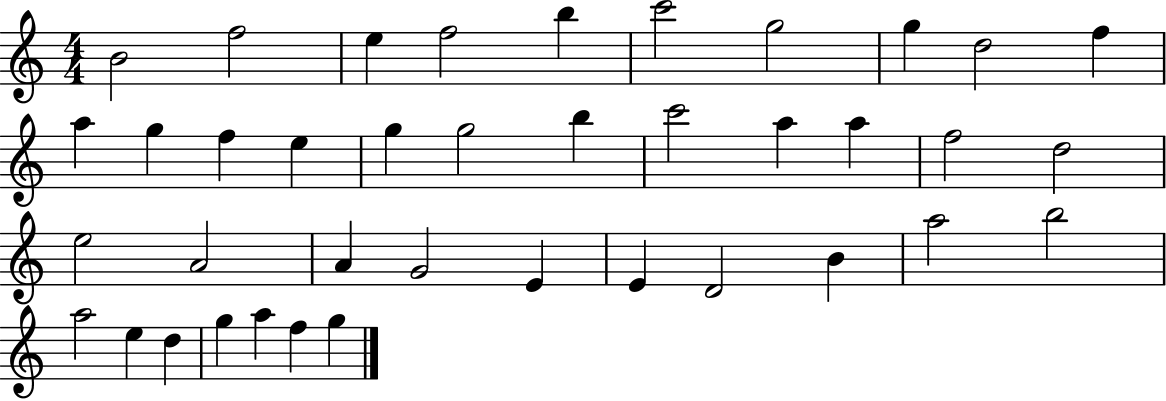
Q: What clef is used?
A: treble